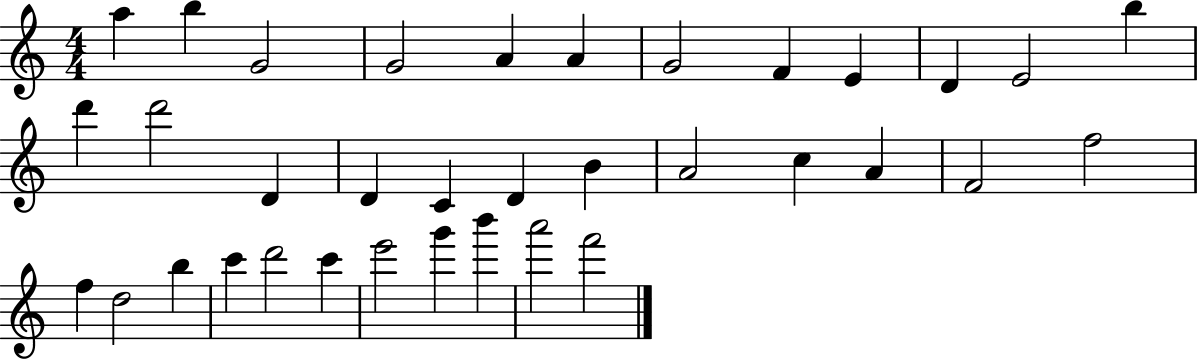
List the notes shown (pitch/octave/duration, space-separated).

A5/q B5/q G4/h G4/h A4/q A4/q G4/h F4/q E4/q D4/q E4/h B5/q D6/q D6/h D4/q D4/q C4/q D4/q B4/q A4/h C5/q A4/q F4/h F5/h F5/q D5/h B5/q C6/q D6/h C6/q E6/h G6/q B6/q A6/h F6/h